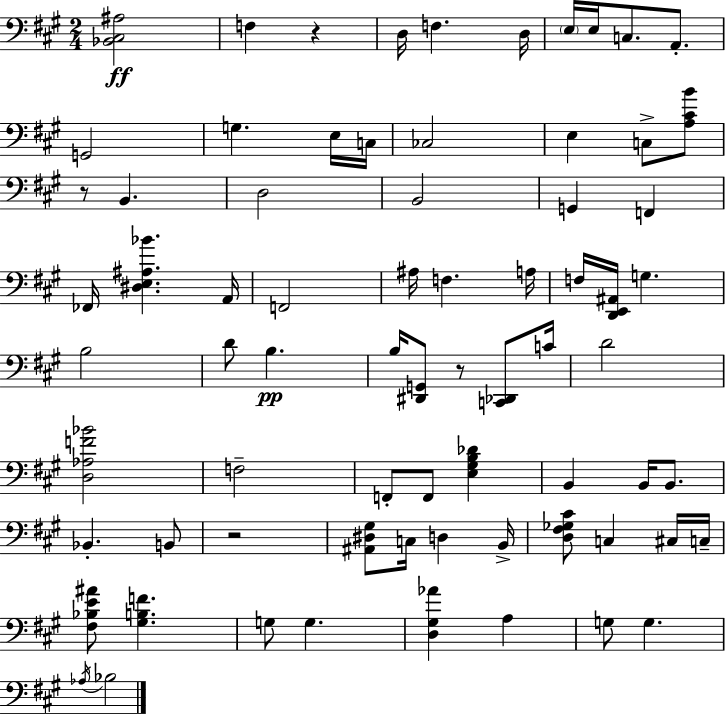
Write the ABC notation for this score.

X:1
T:
M:2/4
L:1/8
K:A clef=bass
!ff![_B,,C,^A,]4 | =F,2 z2 | D,/2 =F,3 D,/2 | E,/2 E,/2 =C,3/2 .A,,3/2 |
=G,,4 | =G,3 E,/2 =C,/2 | _C,4 | E,2 !accent!=C, [A,^CB] |
z B,,3 | D,4 | B,,4 | =G,,2 =F,,2 |
_F,,/2 [^D,E,^A,_B]3 =A,,/2 | =F,,4 | ^A,/2 =F,3 =A,/2 | =F,/2 [D,,E,,^A,,]/2 =G,3 |
B,4 | D !pp!B,3 | B,/2 [^D,,=G,,] z [=C,,_D,,] =C/2 | D4 |
[D,_A,=F_B]4 | !tenuto!=F,4 | .=F,, =F,, [E,G,B,_D]2 | B,,2 B,,/2 B,,3/2 |
._B,,3 =B,, | z4 | [^A,,^D,G,] =C,/2 =D,2 !accent!B,,/2 | [D,F,_G,C] =C,2 ^C,/2 !tenuto!=C,/2 |
[F,_B,E^A] [G,=B,=F]3 | =G, =G,3 | [D,G,_A]2 =A,2 | =G, =G,3 |
{/_A,/2} _B,4 |]